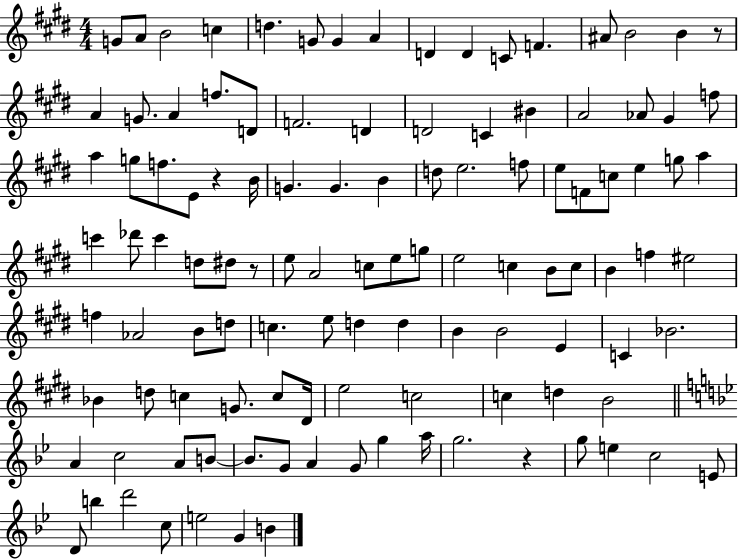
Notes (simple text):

G4/e A4/e B4/h C5/q D5/q. G4/e G4/q A4/q D4/q D4/q C4/e F4/q. A#4/e B4/h B4/q R/e A4/q G4/e. A4/q F5/e. D4/e F4/h. D4/q D4/h C4/q B#4/q A4/h Ab4/e G#4/q F5/e A5/q G5/e F5/e. E4/e R/q B4/s G4/q. G4/q. B4/q D5/e E5/h. F5/e E5/e F4/e C5/e E5/q G5/e A5/q C6/q Db6/e C6/q D5/e D#5/e R/e E5/e A4/h C5/e E5/e G5/e E5/h C5/q B4/e C5/e B4/q F5/q E#5/h F5/q Ab4/h B4/e D5/e C5/q. E5/e D5/q D5/q B4/q B4/h E4/q C4/q Bb4/h. Bb4/q D5/e C5/q G4/e. C5/e D#4/s E5/h C5/h C5/q D5/q B4/h A4/q C5/h A4/e B4/e B4/e. G4/e A4/q G4/e G5/q A5/s G5/h. R/q G5/e E5/q C5/h E4/e D4/e B5/q D6/h C5/e E5/h G4/q B4/q